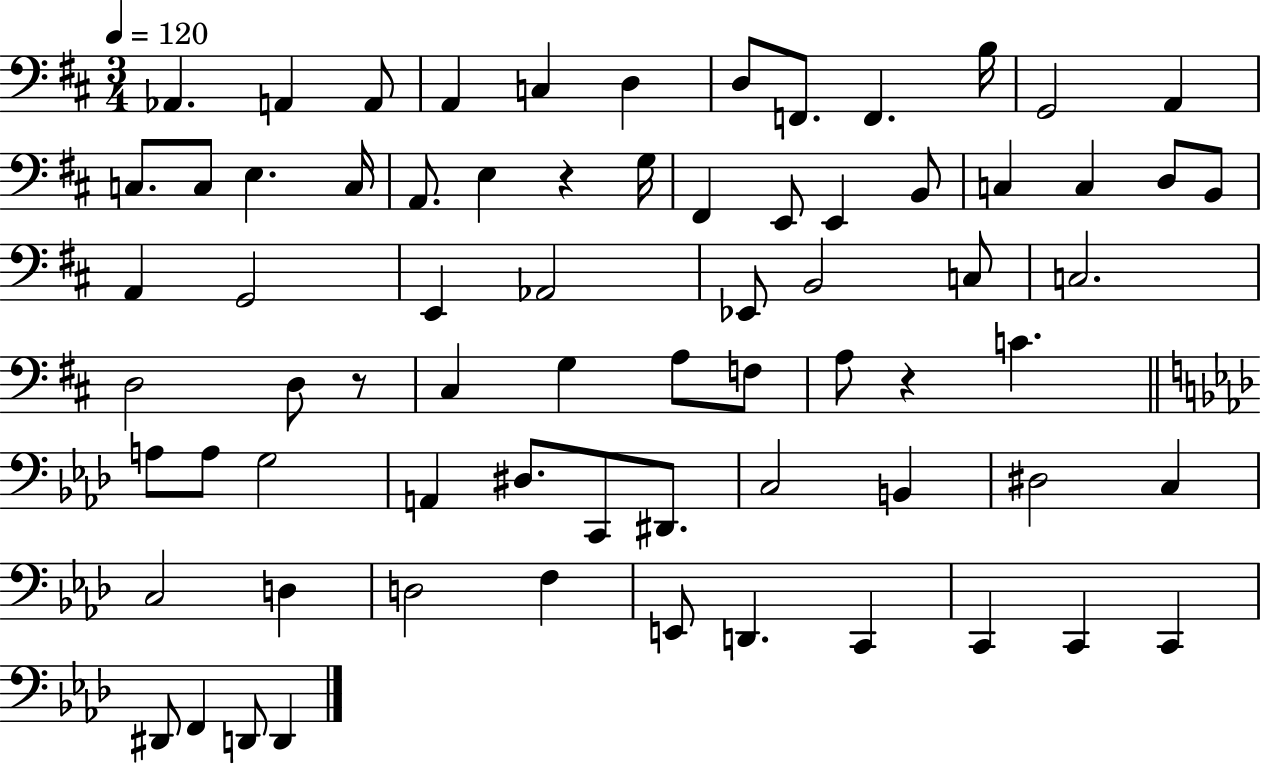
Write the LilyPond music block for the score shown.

{
  \clef bass
  \numericTimeSignature
  \time 3/4
  \key d \major
  \tempo 4 = 120
  aes,4. a,4 a,8 | a,4 c4 d4 | d8 f,8. f,4. b16 | g,2 a,4 | \break c8. c8 e4. c16 | a,8. e4 r4 g16 | fis,4 e,8 e,4 b,8 | c4 c4 d8 b,8 | \break a,4 g,2 | e,4 aes,2 | ees,8 b,2 c8 | c2. | \break d2 d8 r8 | cis4 g4 a8 f8 | a8 r4 c'4. | \bar "||" \break \key f \minor a8 a8 g2 | a,4 dis8. c,8 dis,8. | c2 b,4 | dis2 c4 | \break c2 d4 | d2 f4 | e,8 d,4. c,4 | c,4 c,4 c,4 | \break dis,8 f,4 d,8 d,4 | \bar "|."
}